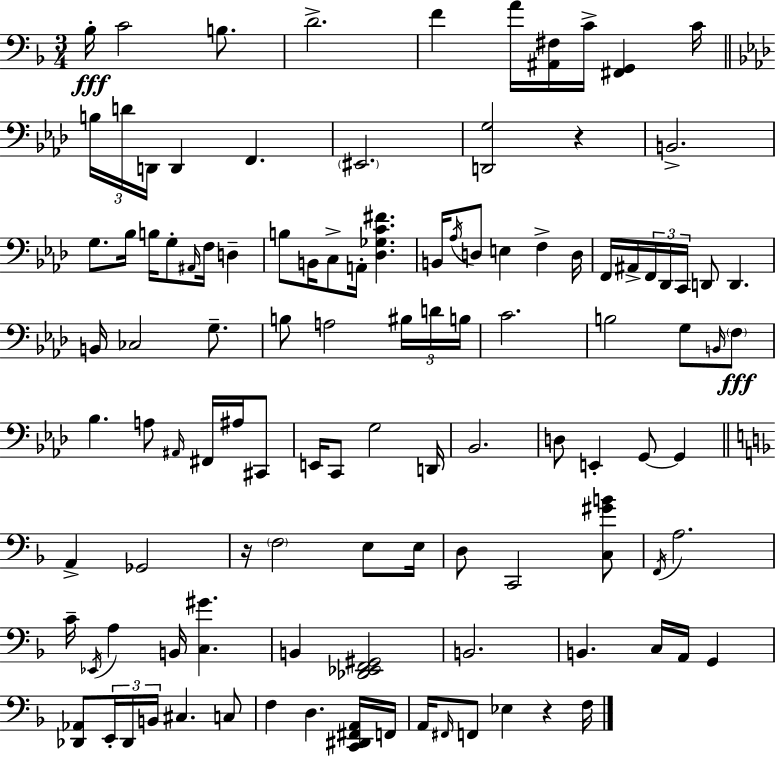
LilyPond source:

{
  \clef bass
  \numericTimeSignature
  \time 3/4
  \key d \minor
  bes16-.\fff c'2 b8. | d'2.-> | f'4 a'16 <ais, fis>16 c'16-> <fis, g,>4 c'16 | \bar "||" \break \key aes \major \tuplet 3/2 { b16 d'16 d,16 } d,4 f,4. | \parenthesize eis,2. | <d, g>2 r4 | b,2.-> | \break g8. bes16 b16 g8-. \grace { ais,16 } f16 d4-- | b8 b,16 c8-> a,16-. <des ges c' fis'>4. | b,16 \acciaccatura { aes16 } d8 e4 f4-> d16 | f,16 ais,16-> \tuplet 3/2 { f,16 des,16 c,16 } d,8 d,4. | \break b,16 ces2 g8.-- | b8 a2 \tuplet 3/2 { bis16 d'16 b16 } | c'2. | b2 g8 \grace { b,16 }\fff \parenthesize f8 | \break bes4. a8 \grace { ais,16 } fis,16 ais16 cis,8 | e,16 c,8 g2 d,16 | bes,2. | d8 e,4-. g,8~ g,4 | \break \bar "||" \break \key f \major a,4-> ges,2 | r16 \parenthesize f2 e8 e16 | d8 c,2 <c gis' b'>8 | \acciaccatura { f,16 } a2. | \break c'16-- \acciaccatura { ees,16 } a4 b,16 <c gis'>4. | b,4 <des, ees, f, gis,>2 | b,2. | b,4. c16 a,16 g,4 | \break <des, aes,>8 \tuplet 3/2 { e,16-. des,16 b,16 } cis4. c8 | f4 d4. <c, dis, fis, a,>16 f,16 | a,16 \grace { fis,16 } f,8 ees4 r4 f16 | \bar "|."
}